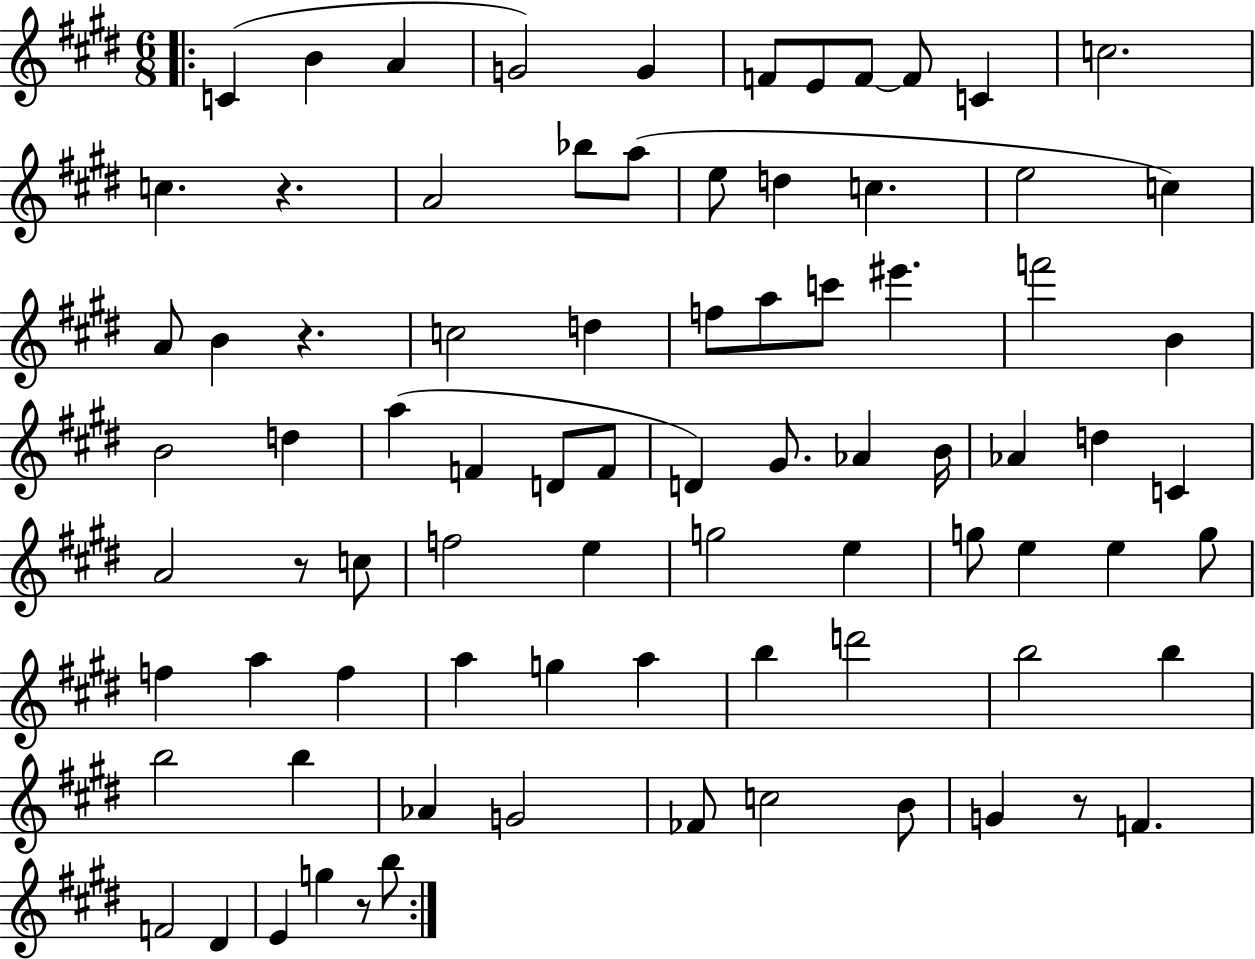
{
  \clef treble
  \numericTimeSignature
  \time 6/8
  \key e \major
  \repeat volta 2 { \bar ".|:" c'4( b'4 a'4 | g'2) g'4 | f'8 e'8 f'8~ f'8 c'4 | c''2. | \break c''4. r4. | a'2 bes''8 a''8( | e''8 d''4 c''4. | e''2 c''4) | \break a'8 b'4 r4. | c''2 d''4 | f''8 a''8 c'''8 eis'''4. | f'''2 b'4 | \break b'2 d''4 | a''4( f'4 d'8 f'8 | d'4) gis'8. aes'4 b'16 | aes'4 d''4 c'4 | \break a'2 r8 c''8 | f''2 e''4 | g''2 e''4 | g''8 e''4 e''4 g''8 | \break f''4 a''4 f''4 | a''4 g''4 a''4 | b''4 d'''2 | b''2 b''4 | \break b''2 b''4 | aes'4 g'2 | fes'8 c''2 b'8 | g'4 r8 f'4. | \break f'2 dis'4 | e'4 g''4 r8 b''8 | }
}